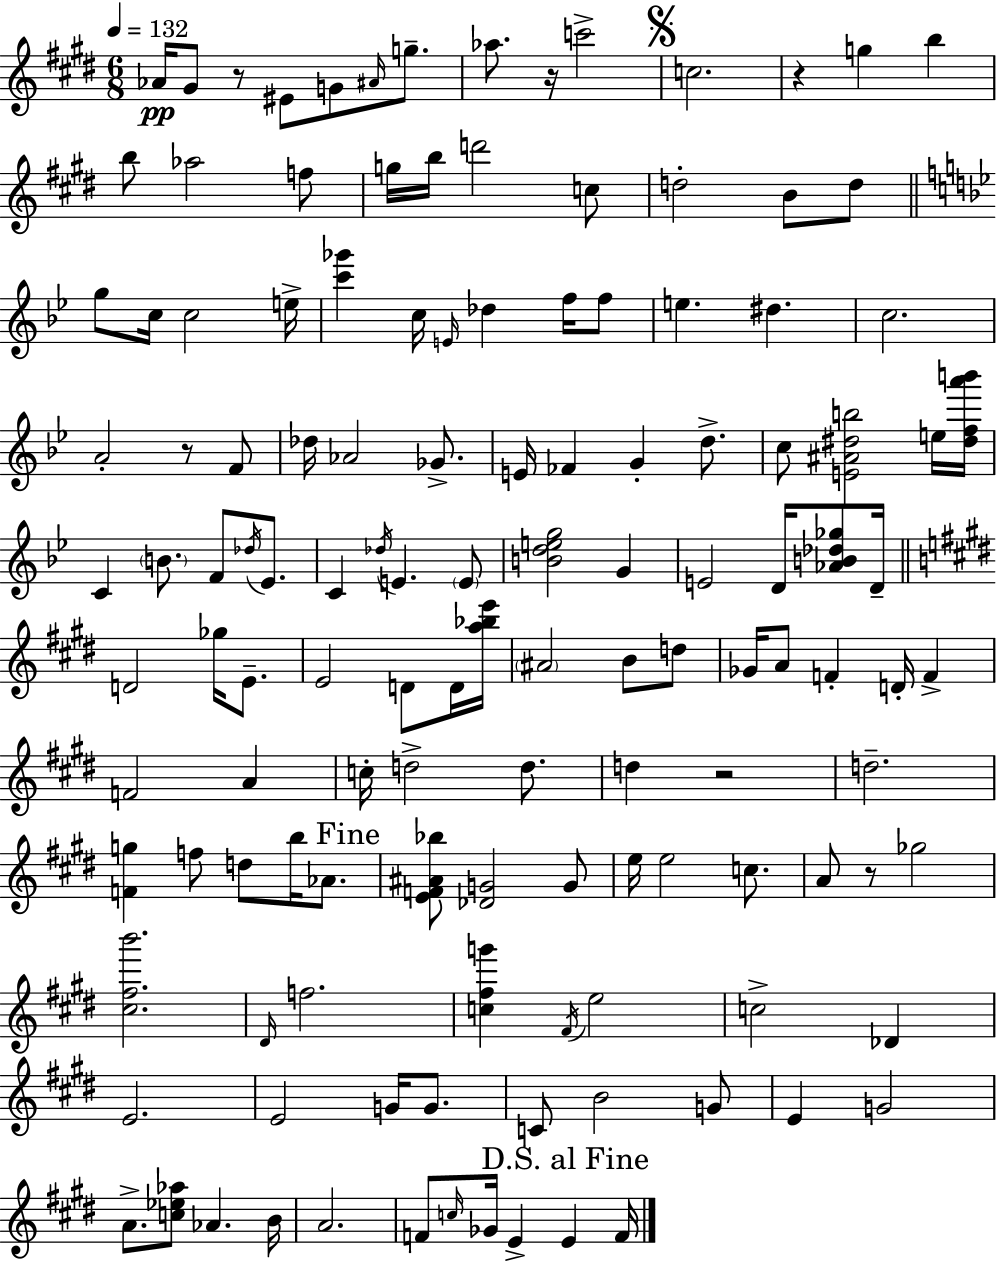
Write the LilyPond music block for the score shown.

{
  \clef treble
  \numericTimeSignature
  \time 6/8
  \key e \major
  \tempo 4 = 132
  aes'16\pp gis'8 r8 eis'8 g'8 \grace { ais'16 } g''8.-- | aes''8. r16 c'''2-> | \mark \markup { \musicglyph "scripts.segno" } c''2. | r4 g''4 b''4 | \break b''8 aes''2 f''8 | g''16 b''16 d'''2 c''8 | d''2-. b'8 d''8 | \bar "||" \break \key g \minor g''8 c''16 c''2 e''16-> | <c''' ges'''>4 c''16 \grace { e'16 } des''4 f''16 f''8 | e''4. dis''4. | c''2. | \break a'2-. r8 f'8 | des''16 aes'2 ges'8.-> | e'16 fes'4 g'4-. d''8.-> | c''8 <e' ais' dis'' b''>2 e''16 <dis'' f'' a''' b'''>16 | \break c'4 \parenthesize b'8. f'8 \acciaccatura { des''16 } ees'8. | c'4 \acciaccatura { des''16 } e'4. \parenthesize e'8 | <b' d'' e'' g''>2 g'4 | e'2 d'16 <aes' b' des'' ges''>8 d'16-- | \break \bar "||" \break \key e \major d'2 ges''16 e'8.-- | e'2 d'8 d'16 <a'' bes'' e'''>16 | \parenthesize ais'2 b'8 d''8 | ges'16 a'8 f'4-. d'16-. f'4-> | \break f'2 a'4 | c''16-. d''2-> d''8. | d''4 r2 | d''2.-- | \break <f' g''>4 f''8 d''8 b''16 aes'8. | \once \override Score.RehearsalMark.break-visibility = #begin-of-line-invisible \once \override Score.RehearsalMark.self-alignment-X = #RIGHT \mark "Fine" <e' f' ais' bes''>8 <des' g'>2 g'8 | e''16 e''2 c''8. | a'8 r8 ges''2 | \break <cis'' fis'' b'''>2. | \grace { dis'16 } f''2. | <c'' fis'' g'''>4 \acciaccatura { fis'16 } e''2 | c''2-> des'4 | \break e'2. | e'2 g'16 g'8. | c'8 b'2 g'8 | e'4 g'2 | \break a'8.-> <c'' ees'' aes''>8 aes'4. b'16 | a'2. | f'8 \grace { c''16 } ges'16 e'4-> e'4 f'16 | \once \override Score.RehearsalMark.break-visibility = #begin-of-line-invisible \once \override Score.RehearsalMark.self-alignment-X = #RIGHT \mark "D.S. al Fine" \bar "|."
}